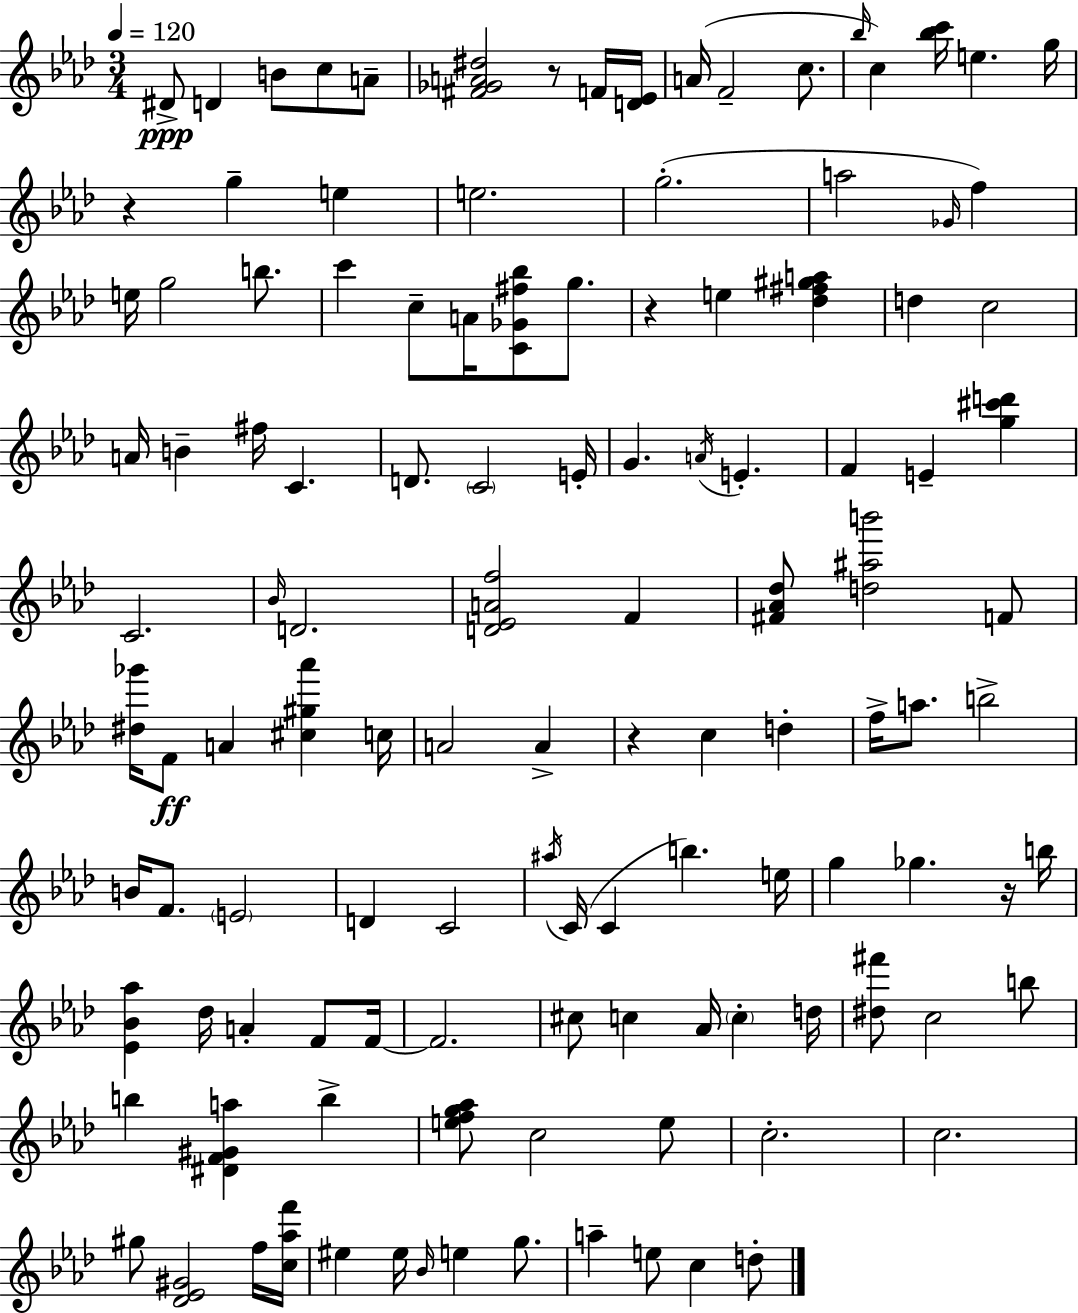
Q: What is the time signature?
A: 3/4